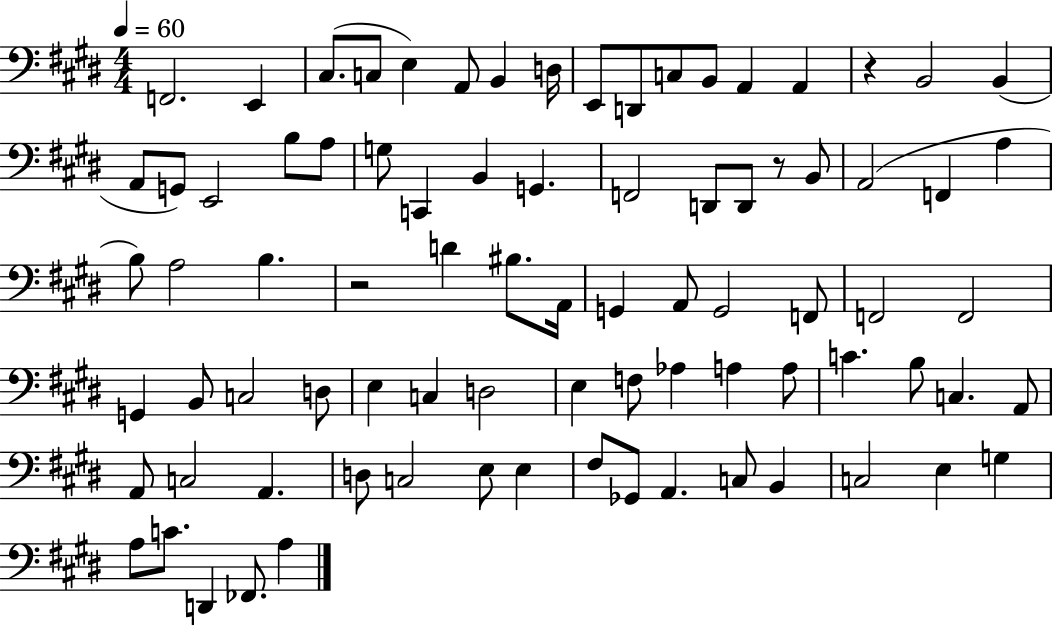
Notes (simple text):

F2/h. E2/q C#3/e. C3/e E3/q A2/e B2/q D3/s E2/e D2/e C3/e B2/e A2/q A2/q R/q B2/h B2/q A2/e G2/e E2/h B3/e A3/e G3/e C2/q B2/q G2/q. F2/h D2/e D2/e R/e B2/e A2/h F2/q A3/q B3/e A3/h B3/q. R/h D4/q B#3/e. A2/s G2/q A2/e G2/h F2/e F2/h F2/h G2/q B2/e C3/h D3/e E3/q C3/q D3/h E3/q F3/e Ab3/q A3/q A3/e C4/q. B3/e C3/q. A2/e A2/e C3/h A2/q. D3/e C3/h E3/e E3/q F#3/e Gb2/e A2/q. C3/e B2/q C3/h E3/q G3/q A3/e C4/e. D2/q Fb2/e. A3/q